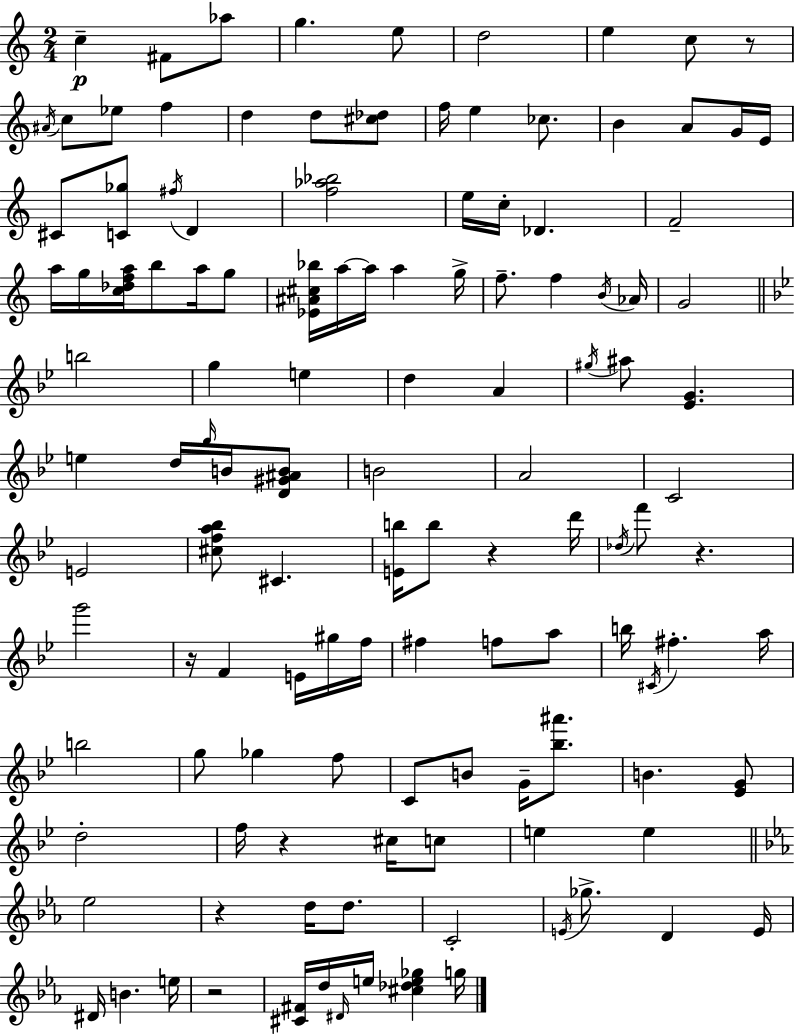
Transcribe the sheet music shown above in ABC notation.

X:1
T:
M:2/4
L:1/8
K:C
!p!!tenuto!c2 ^F _a | g3 e | d4 | e2 c z |
{/^A/2} c _e f2 | d2 d [^c_d] | f/2 e2 _c3/2 | B2 A G/2 E/2 |
^C [=C_g] {/^f/2} D2 | [f_a_b]4 | e/2 .c/2 _D3 | !tenuto!F4 |
a/2 g/2 [c_dfa]/2 b a/2 g | [_E^A^c_b]/2 =a/2- =a/2 =a2 !accent!g/2 | !tenuto!f3/2 f2 {/B/2} _A/2 | G4 ||
K:Bb
=b4 | g2 =e2 | d2 A2 | {/^g/2} ^a [E=G]3 |
=e2 d/2 {b/2} =B/2 [D^G^A=B] | =B4 | A4 | C4 |
=E4 | [^cfab] ^C3 | [=E=b]/2 =b z2 d'/2 | {/_d/2} f' z3 |
g'4 | z/2 F2 =E/2 ^g/2 f/2 | ^f2 =f a | =b/2 {/^C/2} .^f3 a/2 |
=b4 | g _g2 f | C =B !tenuto!G/2 [_b^a']3/2 | =B3 [EG] |
.d4 | f/2 z2 ^c/2 =c | =e2 =e2 ||
K:Eb
e4 | z2 d/2 d3/2 | .C4 | {/=E/2} !accent!_g3/2 D2 =E/2 |
^D/2 =B3 =e/2 | z4 | [^C^F]/2 d/2 {^D/2} =e/2 [^c_d=e_g]2 =g/2 |]